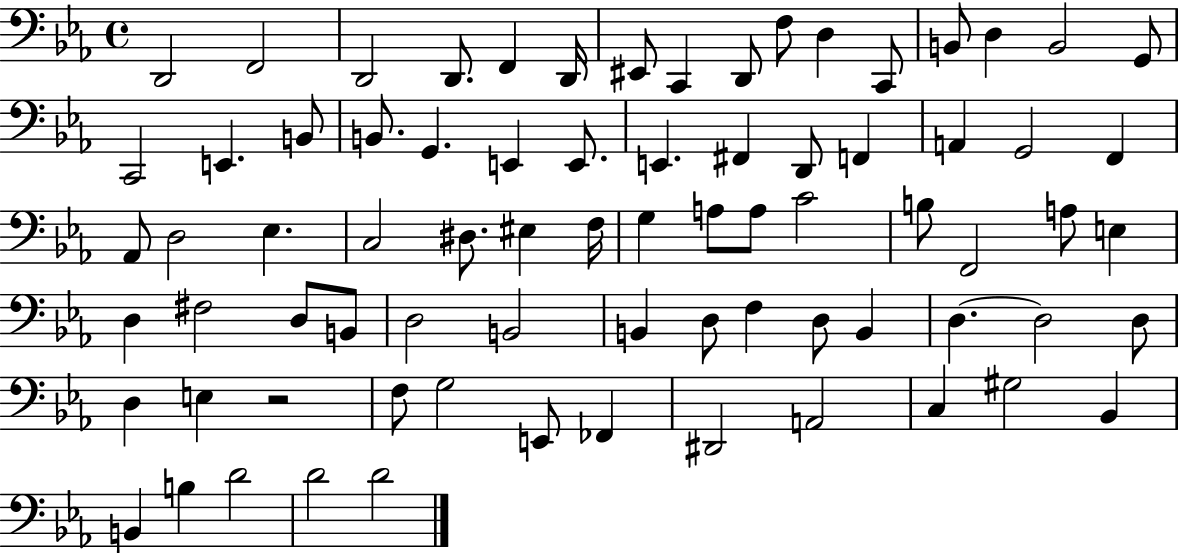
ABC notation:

X:1
T:
M:C
L:1/8
K:Eb clef=bass
D,,4 F,,4 | D,,4 D,,3/2 F,,2 D,,/2 | ^E,, C,,2 D,, F, D,2 C,, | =B,, D,2 =B,,4 G,, |
C,,4 =E,,3 =B,, | =B,,3/2 G,,3 =E,,2 =E,,3/2 | =E,,3 ^F,,2 D,, =F,,2 | =A,,2 G,,4 F,,2 |
A,, D,4 E,3 | C,4 ^D,3/2 ^E,2 F,/2 | G,2 =A, =A, C4 | =B, F,,4 =A, =E,2 |
D,2 ^F,4 D, =B,, | D,4 =B,,4 | =B,,2 D, F,2 D, =B,,2 | D,3- D,4 D, |
D,2 =E,2 z4 | F, G,4 =E,, _F,,2 | ^D,,4 =A,,4 | C,2 ^G,4 B,,2 |
=B,,2 =B,2 D4 | D4 D4 |]